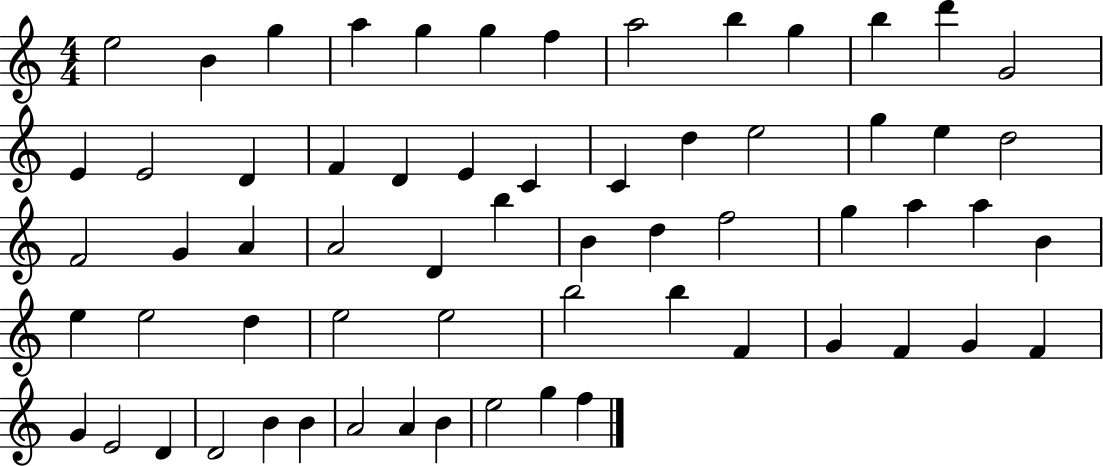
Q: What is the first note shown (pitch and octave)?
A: E5